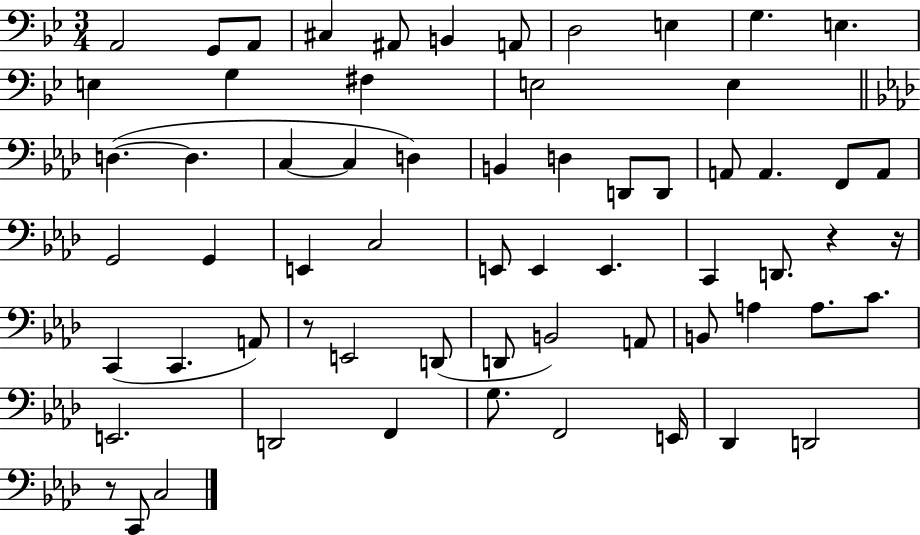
X:1
T:
M:3/4
L:1/8
K:Bb clef=bass
A,,4 G,, A,, | ^C,2 ^A,, =B,,2 =A,, | D,4 =E,2 | G,3 =E,3 |
=E,2 G,2 ^F,2 | =E,4 =E,2 ||
K:Fm clef=bass
(=D,3- =D,3 | C,2- C,2 =D,2) | =B,,2 =D,2 =D,, =D,, | =A,, =A,,3 F,, =A,, |
G,,4 G,,2 | =E,,2 C,4 | =E,, =E,,2 =E,,3 | C,,2 =D,,3/2 z2 z/2 |
(C,,2 C,,3 =A,,) | z =E,,4 (=D,, | =D,, =B,,4) =A,, | =B,, =A,2 =A,3/2 C3/2 |
=E,,6 | =D,,4 F,,2 | G,3/2 F,,4 =E,,/2 | D,,2 =D,,4 |
z C,, C,4 |]